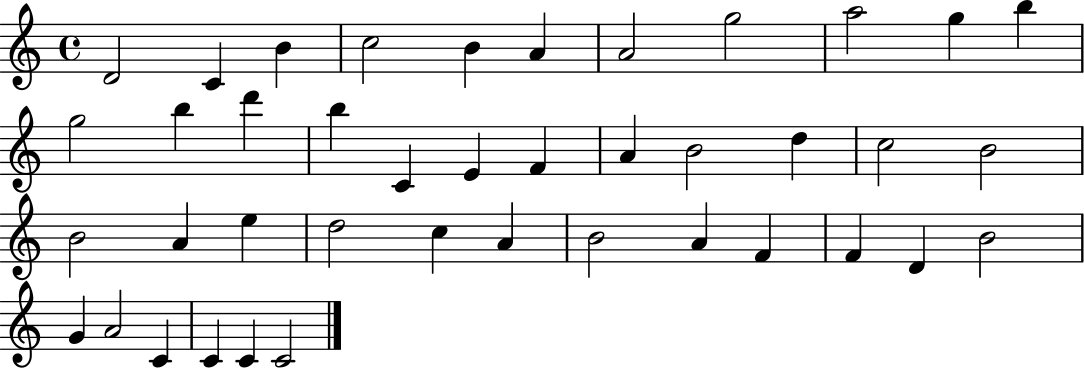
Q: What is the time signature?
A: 4/4